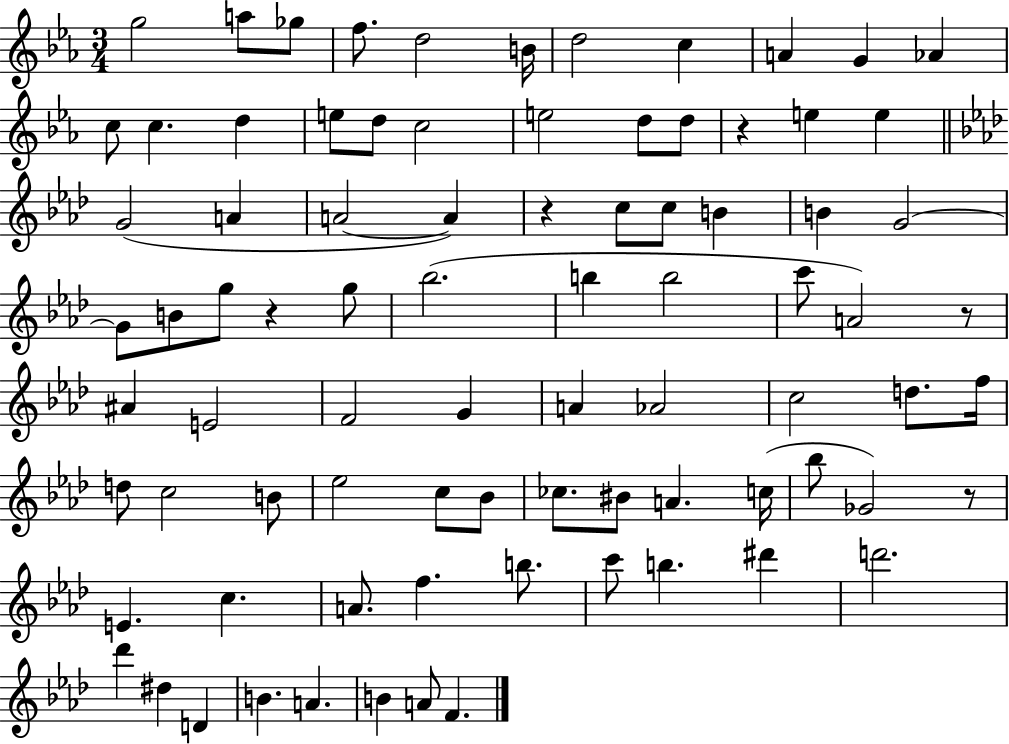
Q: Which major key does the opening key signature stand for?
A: Eb major